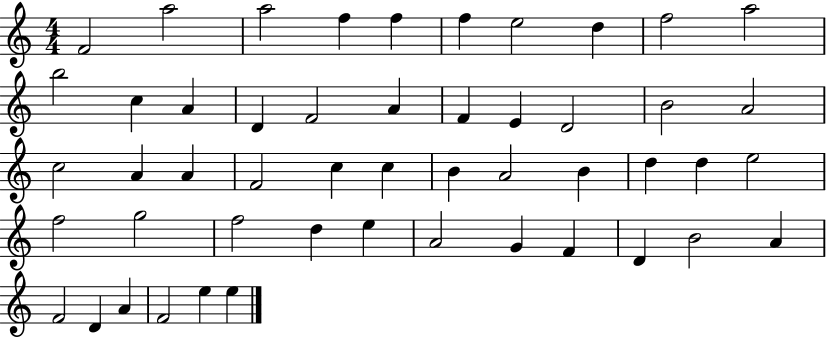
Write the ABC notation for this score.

X:1
T:
M:4/4
L:1/8
K:C
F4 a4 | a4 f2 f2 | f2 e4 d2 | f4 a4 |
b4 c2 A2 | D2 F4 A2 | F2 E2 D4 | B4 A4 |
c4 A2 A2 | F4 c2 c2 | B2 A4 B2 | d2 d2 e4 |
f4 g4 | f4 d2 e2 | A4 G2 F2 | D2 B4 A2 |
F4 D2 A2 | F4 e2 e2 |]